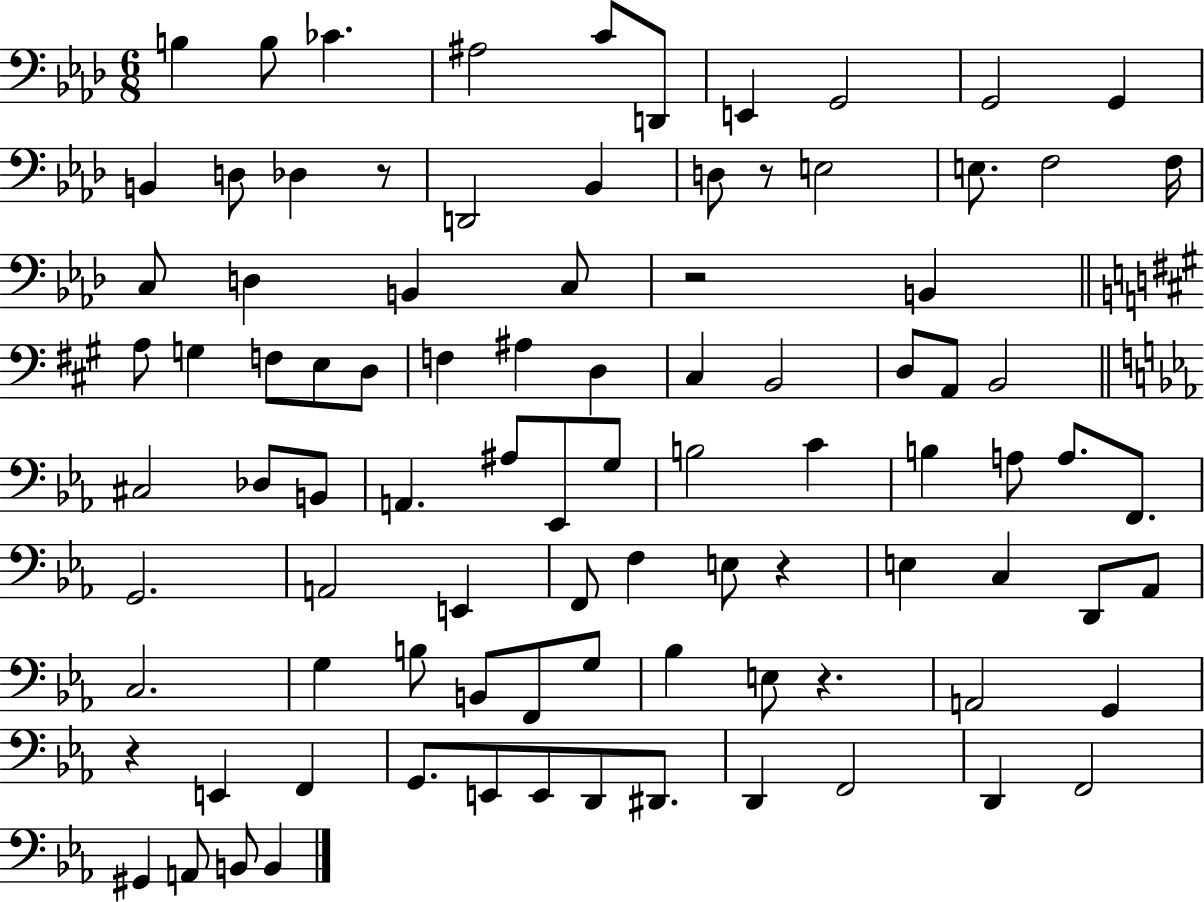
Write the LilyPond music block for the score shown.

{
  \clef bass
  \numericTimeSignature
  \time 6/8
  \key aes \major
  b4 b8 ces'4. | ais2 c'8 d,8 | e,4 g,2 | g,2 g,4 | \break b,4 d8 des4 r8 | d,2 bes,4 | d8 r8 e2 | e8. f2 f16 | \break c8 d4 b,4 c8 | r2 b,4 | \bar "||" \break \key a \major a8 g4 f8 e8 d8 | f4 ais4 d4 | cis4 b,2 | d8 a,8 b,2 | \break \bar "||" \break \key c \minor cis2 des8 b,8 | a,4. ais8 ees,8 g8 | b2 c'4 | b4 a8 a8. f,8. | \break g,2. | a,2 e,4 | f,8 f4 e8 r4 | e4 c4 d,8 aes,8 | \break c2. | g4 b8 b,8 f,8 g8 | bes4 e8 r4. | a,2 g,4 | \break r4 e,4 f,4 | g,8. e,8 e,8 d,8 dis,8. | d,4 f,2 | d,4 f,2 | \break gis,4 a,8 b,8 b,4 | \bar "|."
}